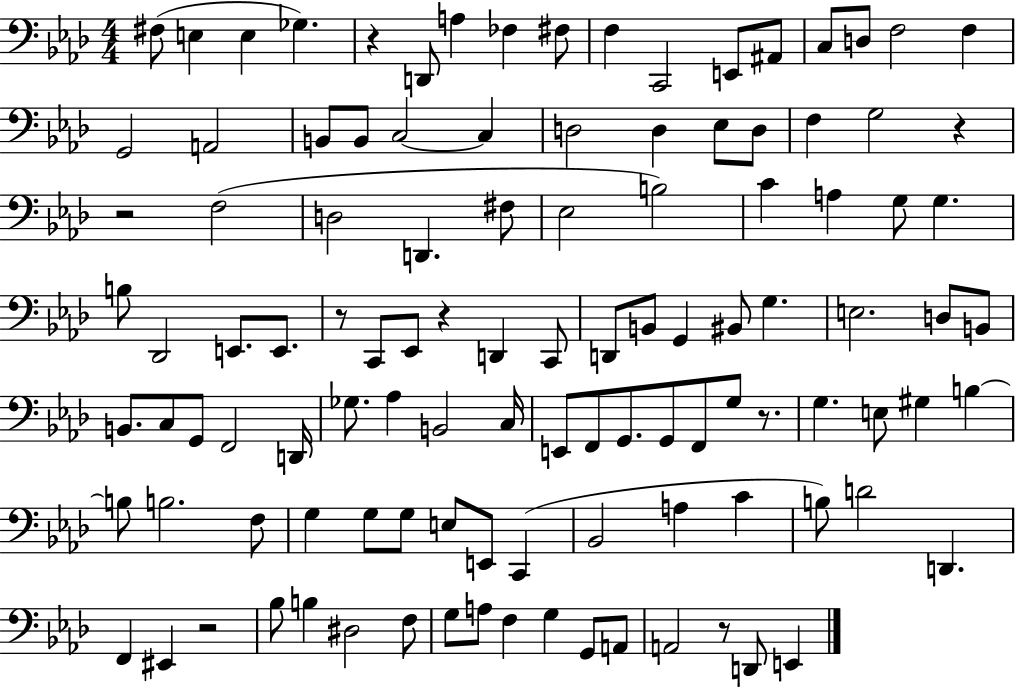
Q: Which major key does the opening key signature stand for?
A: Ab major